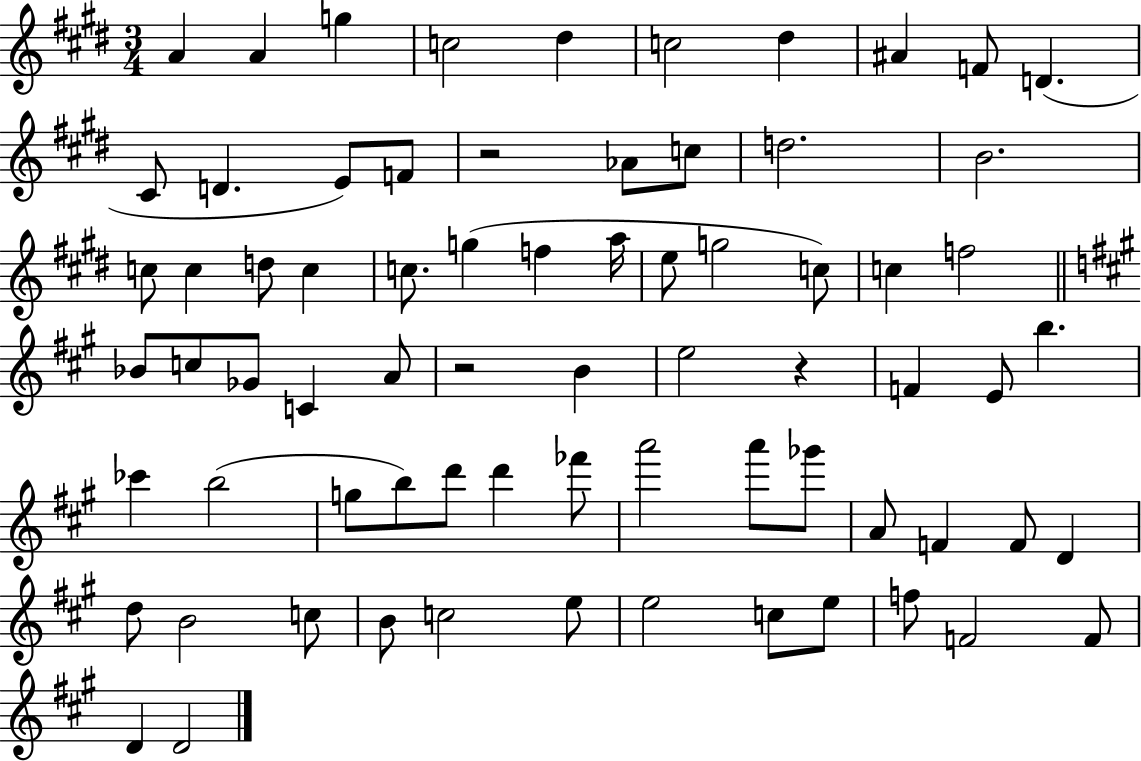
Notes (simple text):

A4/q A4/q G5/q C5/h D#5/q C5/h D#5/q A#4/q F4/e D4/q. C#4/e D4/q. E4/e F4/e R/h Ab4/e C5/e D5/h. B4/h. C5/e C5/q D5/e C5/q C5/e. G5/q F5/q A5/s E5/e G5/h C5/e C5/q F5/h Bb4/e C5/e Gb4/e C4/q A4/e R/h B4/q E5/h R/q F4/q E4/e B5/q. Cb6/q B5/h G5/e B5/e D6/e D6/q Fb6/e A6/h A6/e Gb6/e A4/e F4/q F4/e D4/q D5/e B4/h C5/e B4/e C5/h E5/e E5/h C5/e E5/e F5/e F4/h F4/e D4/q D4/h